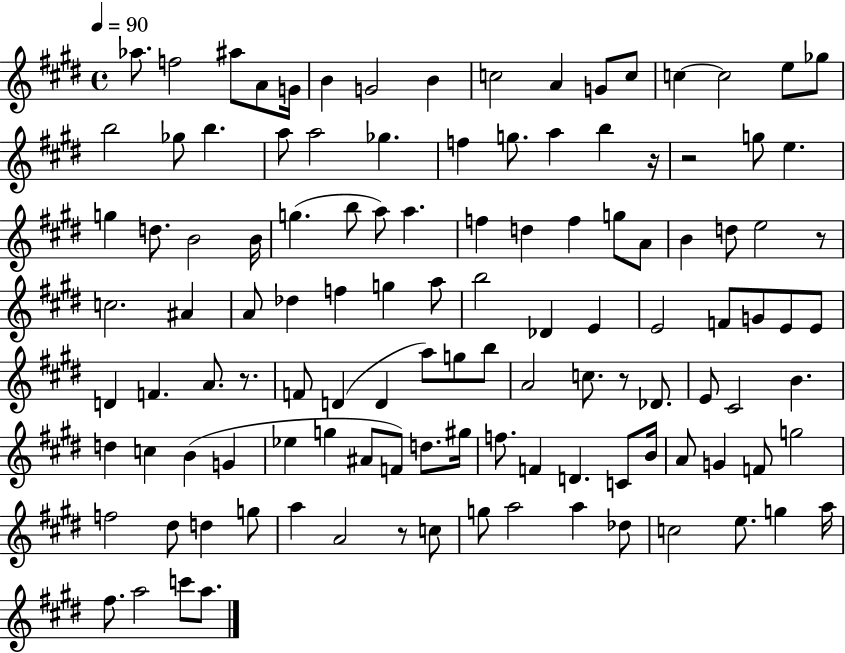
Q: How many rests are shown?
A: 6